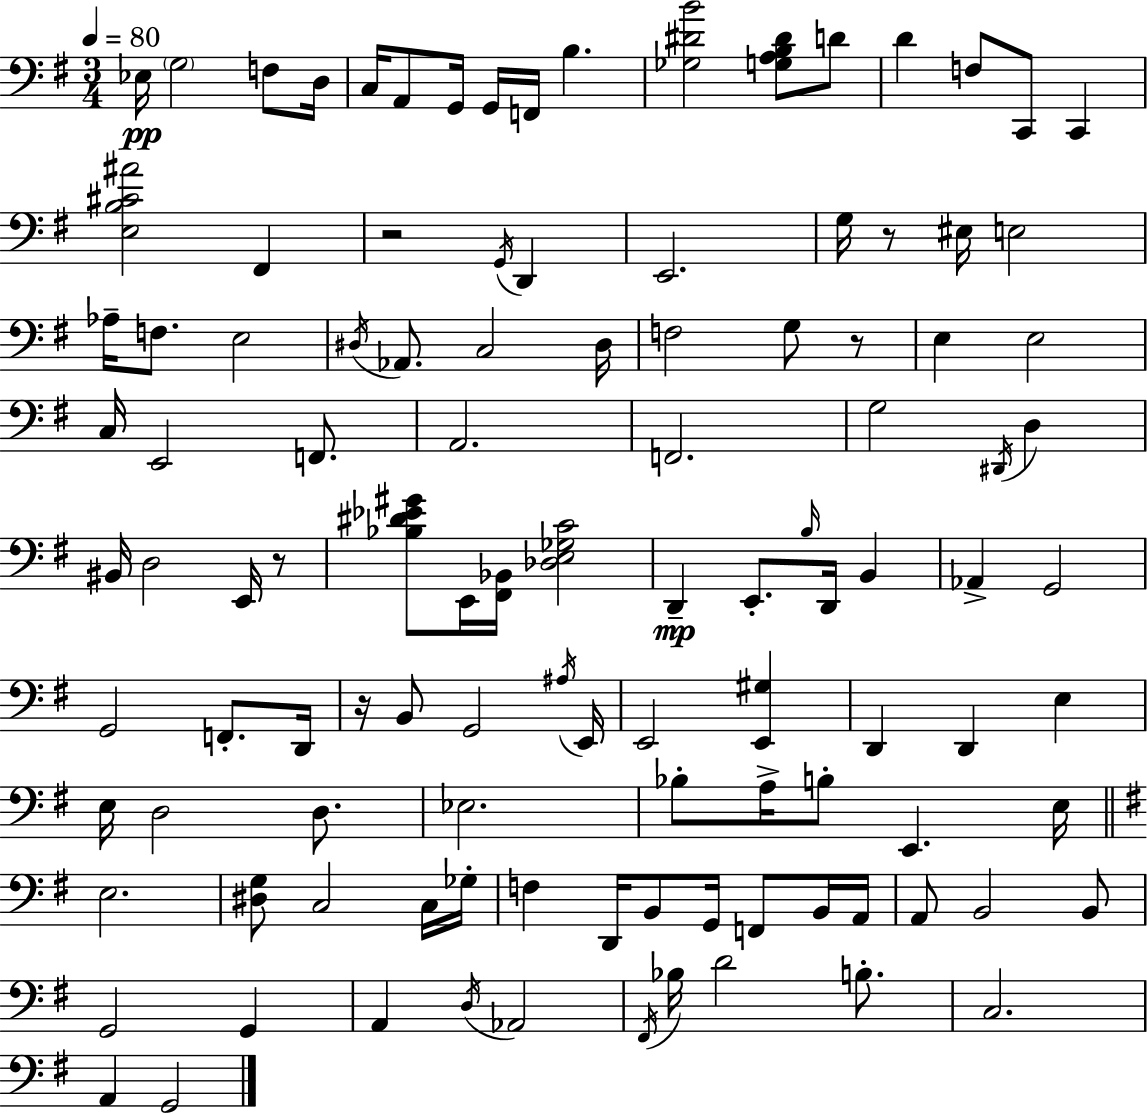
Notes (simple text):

Eb3/s G3/h F3/e D3/s C3/s A2/e G2/s G2/s F2/s B3/q. [Gb3,D#4,B4]/h [G3,A3,B3,D#4]/e D4/e D4/q F3/e C2/e C2/q [E3,B3,C#4,A#4]/h F#2/q R/h {G2/s} D2/q E2/h. G3/s R/e E#3/s E3/h Ab3/s F3/e. E3/h {D#3/s} Ab2/e. C3/h D#3/s F3/h G3/e R/e E3/q E3/h C3/s E2/h F2/e. A2/h. F2/h. G3/h {D#2/s} D3/q B#2/s D3/h E2/s R/e [Bb3,D#4,Eb4,G#4]/e E2/s [F#2,Bb2]/s [Db3,E3,Gb3,C4]/h D2/q E2/e. {B3/s} D2/s B2/q Ab2/q G2/h G2/h F2/e. D2/s R/s B2/e G2/h {A#3/s} E2/s E2/h [E2,G#3]/q D2/q D2/q E3/q E3/s D3/h D3/e. Eb3/h. Bb3/e A3/s B3/e E2/q. E3/s E3/h. [D#3,G3]/e C3/h C3/s Gb3/s F3/q D2/s B2/e G2/s F2/e B2/s A2/s A2/e B2/h B2/e G2/h G2/q A2/q {D3/s} Ab2/h {F#2/s} Bb3/s D4/h B3/e. C3/h. A2/q G2/h